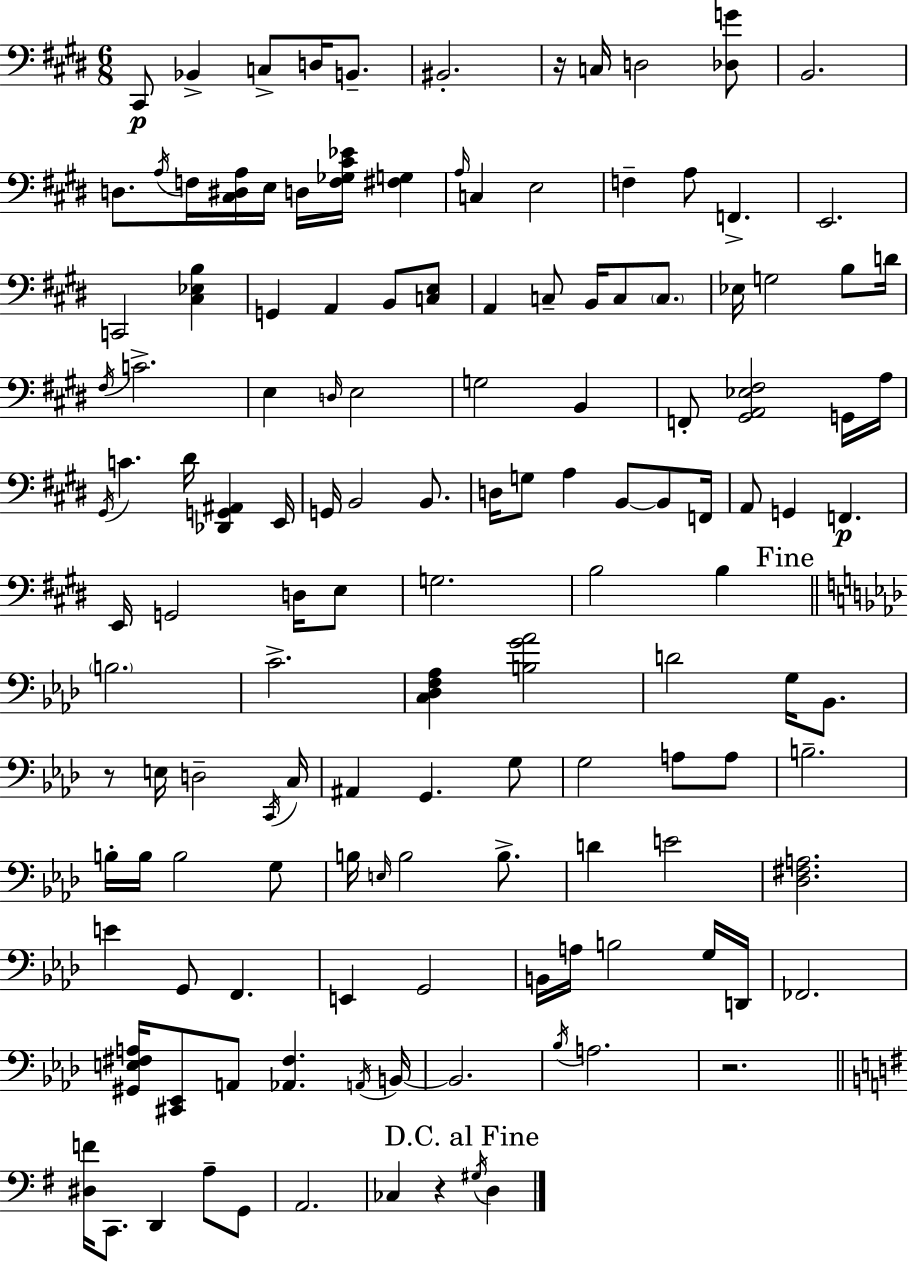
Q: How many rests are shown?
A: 4